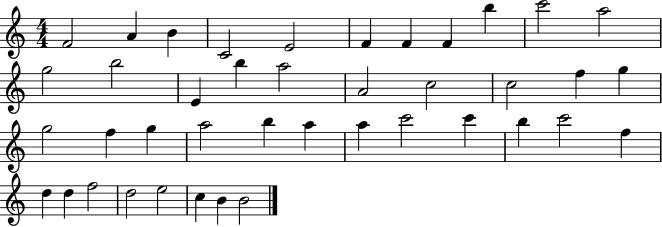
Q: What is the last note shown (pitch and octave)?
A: B4